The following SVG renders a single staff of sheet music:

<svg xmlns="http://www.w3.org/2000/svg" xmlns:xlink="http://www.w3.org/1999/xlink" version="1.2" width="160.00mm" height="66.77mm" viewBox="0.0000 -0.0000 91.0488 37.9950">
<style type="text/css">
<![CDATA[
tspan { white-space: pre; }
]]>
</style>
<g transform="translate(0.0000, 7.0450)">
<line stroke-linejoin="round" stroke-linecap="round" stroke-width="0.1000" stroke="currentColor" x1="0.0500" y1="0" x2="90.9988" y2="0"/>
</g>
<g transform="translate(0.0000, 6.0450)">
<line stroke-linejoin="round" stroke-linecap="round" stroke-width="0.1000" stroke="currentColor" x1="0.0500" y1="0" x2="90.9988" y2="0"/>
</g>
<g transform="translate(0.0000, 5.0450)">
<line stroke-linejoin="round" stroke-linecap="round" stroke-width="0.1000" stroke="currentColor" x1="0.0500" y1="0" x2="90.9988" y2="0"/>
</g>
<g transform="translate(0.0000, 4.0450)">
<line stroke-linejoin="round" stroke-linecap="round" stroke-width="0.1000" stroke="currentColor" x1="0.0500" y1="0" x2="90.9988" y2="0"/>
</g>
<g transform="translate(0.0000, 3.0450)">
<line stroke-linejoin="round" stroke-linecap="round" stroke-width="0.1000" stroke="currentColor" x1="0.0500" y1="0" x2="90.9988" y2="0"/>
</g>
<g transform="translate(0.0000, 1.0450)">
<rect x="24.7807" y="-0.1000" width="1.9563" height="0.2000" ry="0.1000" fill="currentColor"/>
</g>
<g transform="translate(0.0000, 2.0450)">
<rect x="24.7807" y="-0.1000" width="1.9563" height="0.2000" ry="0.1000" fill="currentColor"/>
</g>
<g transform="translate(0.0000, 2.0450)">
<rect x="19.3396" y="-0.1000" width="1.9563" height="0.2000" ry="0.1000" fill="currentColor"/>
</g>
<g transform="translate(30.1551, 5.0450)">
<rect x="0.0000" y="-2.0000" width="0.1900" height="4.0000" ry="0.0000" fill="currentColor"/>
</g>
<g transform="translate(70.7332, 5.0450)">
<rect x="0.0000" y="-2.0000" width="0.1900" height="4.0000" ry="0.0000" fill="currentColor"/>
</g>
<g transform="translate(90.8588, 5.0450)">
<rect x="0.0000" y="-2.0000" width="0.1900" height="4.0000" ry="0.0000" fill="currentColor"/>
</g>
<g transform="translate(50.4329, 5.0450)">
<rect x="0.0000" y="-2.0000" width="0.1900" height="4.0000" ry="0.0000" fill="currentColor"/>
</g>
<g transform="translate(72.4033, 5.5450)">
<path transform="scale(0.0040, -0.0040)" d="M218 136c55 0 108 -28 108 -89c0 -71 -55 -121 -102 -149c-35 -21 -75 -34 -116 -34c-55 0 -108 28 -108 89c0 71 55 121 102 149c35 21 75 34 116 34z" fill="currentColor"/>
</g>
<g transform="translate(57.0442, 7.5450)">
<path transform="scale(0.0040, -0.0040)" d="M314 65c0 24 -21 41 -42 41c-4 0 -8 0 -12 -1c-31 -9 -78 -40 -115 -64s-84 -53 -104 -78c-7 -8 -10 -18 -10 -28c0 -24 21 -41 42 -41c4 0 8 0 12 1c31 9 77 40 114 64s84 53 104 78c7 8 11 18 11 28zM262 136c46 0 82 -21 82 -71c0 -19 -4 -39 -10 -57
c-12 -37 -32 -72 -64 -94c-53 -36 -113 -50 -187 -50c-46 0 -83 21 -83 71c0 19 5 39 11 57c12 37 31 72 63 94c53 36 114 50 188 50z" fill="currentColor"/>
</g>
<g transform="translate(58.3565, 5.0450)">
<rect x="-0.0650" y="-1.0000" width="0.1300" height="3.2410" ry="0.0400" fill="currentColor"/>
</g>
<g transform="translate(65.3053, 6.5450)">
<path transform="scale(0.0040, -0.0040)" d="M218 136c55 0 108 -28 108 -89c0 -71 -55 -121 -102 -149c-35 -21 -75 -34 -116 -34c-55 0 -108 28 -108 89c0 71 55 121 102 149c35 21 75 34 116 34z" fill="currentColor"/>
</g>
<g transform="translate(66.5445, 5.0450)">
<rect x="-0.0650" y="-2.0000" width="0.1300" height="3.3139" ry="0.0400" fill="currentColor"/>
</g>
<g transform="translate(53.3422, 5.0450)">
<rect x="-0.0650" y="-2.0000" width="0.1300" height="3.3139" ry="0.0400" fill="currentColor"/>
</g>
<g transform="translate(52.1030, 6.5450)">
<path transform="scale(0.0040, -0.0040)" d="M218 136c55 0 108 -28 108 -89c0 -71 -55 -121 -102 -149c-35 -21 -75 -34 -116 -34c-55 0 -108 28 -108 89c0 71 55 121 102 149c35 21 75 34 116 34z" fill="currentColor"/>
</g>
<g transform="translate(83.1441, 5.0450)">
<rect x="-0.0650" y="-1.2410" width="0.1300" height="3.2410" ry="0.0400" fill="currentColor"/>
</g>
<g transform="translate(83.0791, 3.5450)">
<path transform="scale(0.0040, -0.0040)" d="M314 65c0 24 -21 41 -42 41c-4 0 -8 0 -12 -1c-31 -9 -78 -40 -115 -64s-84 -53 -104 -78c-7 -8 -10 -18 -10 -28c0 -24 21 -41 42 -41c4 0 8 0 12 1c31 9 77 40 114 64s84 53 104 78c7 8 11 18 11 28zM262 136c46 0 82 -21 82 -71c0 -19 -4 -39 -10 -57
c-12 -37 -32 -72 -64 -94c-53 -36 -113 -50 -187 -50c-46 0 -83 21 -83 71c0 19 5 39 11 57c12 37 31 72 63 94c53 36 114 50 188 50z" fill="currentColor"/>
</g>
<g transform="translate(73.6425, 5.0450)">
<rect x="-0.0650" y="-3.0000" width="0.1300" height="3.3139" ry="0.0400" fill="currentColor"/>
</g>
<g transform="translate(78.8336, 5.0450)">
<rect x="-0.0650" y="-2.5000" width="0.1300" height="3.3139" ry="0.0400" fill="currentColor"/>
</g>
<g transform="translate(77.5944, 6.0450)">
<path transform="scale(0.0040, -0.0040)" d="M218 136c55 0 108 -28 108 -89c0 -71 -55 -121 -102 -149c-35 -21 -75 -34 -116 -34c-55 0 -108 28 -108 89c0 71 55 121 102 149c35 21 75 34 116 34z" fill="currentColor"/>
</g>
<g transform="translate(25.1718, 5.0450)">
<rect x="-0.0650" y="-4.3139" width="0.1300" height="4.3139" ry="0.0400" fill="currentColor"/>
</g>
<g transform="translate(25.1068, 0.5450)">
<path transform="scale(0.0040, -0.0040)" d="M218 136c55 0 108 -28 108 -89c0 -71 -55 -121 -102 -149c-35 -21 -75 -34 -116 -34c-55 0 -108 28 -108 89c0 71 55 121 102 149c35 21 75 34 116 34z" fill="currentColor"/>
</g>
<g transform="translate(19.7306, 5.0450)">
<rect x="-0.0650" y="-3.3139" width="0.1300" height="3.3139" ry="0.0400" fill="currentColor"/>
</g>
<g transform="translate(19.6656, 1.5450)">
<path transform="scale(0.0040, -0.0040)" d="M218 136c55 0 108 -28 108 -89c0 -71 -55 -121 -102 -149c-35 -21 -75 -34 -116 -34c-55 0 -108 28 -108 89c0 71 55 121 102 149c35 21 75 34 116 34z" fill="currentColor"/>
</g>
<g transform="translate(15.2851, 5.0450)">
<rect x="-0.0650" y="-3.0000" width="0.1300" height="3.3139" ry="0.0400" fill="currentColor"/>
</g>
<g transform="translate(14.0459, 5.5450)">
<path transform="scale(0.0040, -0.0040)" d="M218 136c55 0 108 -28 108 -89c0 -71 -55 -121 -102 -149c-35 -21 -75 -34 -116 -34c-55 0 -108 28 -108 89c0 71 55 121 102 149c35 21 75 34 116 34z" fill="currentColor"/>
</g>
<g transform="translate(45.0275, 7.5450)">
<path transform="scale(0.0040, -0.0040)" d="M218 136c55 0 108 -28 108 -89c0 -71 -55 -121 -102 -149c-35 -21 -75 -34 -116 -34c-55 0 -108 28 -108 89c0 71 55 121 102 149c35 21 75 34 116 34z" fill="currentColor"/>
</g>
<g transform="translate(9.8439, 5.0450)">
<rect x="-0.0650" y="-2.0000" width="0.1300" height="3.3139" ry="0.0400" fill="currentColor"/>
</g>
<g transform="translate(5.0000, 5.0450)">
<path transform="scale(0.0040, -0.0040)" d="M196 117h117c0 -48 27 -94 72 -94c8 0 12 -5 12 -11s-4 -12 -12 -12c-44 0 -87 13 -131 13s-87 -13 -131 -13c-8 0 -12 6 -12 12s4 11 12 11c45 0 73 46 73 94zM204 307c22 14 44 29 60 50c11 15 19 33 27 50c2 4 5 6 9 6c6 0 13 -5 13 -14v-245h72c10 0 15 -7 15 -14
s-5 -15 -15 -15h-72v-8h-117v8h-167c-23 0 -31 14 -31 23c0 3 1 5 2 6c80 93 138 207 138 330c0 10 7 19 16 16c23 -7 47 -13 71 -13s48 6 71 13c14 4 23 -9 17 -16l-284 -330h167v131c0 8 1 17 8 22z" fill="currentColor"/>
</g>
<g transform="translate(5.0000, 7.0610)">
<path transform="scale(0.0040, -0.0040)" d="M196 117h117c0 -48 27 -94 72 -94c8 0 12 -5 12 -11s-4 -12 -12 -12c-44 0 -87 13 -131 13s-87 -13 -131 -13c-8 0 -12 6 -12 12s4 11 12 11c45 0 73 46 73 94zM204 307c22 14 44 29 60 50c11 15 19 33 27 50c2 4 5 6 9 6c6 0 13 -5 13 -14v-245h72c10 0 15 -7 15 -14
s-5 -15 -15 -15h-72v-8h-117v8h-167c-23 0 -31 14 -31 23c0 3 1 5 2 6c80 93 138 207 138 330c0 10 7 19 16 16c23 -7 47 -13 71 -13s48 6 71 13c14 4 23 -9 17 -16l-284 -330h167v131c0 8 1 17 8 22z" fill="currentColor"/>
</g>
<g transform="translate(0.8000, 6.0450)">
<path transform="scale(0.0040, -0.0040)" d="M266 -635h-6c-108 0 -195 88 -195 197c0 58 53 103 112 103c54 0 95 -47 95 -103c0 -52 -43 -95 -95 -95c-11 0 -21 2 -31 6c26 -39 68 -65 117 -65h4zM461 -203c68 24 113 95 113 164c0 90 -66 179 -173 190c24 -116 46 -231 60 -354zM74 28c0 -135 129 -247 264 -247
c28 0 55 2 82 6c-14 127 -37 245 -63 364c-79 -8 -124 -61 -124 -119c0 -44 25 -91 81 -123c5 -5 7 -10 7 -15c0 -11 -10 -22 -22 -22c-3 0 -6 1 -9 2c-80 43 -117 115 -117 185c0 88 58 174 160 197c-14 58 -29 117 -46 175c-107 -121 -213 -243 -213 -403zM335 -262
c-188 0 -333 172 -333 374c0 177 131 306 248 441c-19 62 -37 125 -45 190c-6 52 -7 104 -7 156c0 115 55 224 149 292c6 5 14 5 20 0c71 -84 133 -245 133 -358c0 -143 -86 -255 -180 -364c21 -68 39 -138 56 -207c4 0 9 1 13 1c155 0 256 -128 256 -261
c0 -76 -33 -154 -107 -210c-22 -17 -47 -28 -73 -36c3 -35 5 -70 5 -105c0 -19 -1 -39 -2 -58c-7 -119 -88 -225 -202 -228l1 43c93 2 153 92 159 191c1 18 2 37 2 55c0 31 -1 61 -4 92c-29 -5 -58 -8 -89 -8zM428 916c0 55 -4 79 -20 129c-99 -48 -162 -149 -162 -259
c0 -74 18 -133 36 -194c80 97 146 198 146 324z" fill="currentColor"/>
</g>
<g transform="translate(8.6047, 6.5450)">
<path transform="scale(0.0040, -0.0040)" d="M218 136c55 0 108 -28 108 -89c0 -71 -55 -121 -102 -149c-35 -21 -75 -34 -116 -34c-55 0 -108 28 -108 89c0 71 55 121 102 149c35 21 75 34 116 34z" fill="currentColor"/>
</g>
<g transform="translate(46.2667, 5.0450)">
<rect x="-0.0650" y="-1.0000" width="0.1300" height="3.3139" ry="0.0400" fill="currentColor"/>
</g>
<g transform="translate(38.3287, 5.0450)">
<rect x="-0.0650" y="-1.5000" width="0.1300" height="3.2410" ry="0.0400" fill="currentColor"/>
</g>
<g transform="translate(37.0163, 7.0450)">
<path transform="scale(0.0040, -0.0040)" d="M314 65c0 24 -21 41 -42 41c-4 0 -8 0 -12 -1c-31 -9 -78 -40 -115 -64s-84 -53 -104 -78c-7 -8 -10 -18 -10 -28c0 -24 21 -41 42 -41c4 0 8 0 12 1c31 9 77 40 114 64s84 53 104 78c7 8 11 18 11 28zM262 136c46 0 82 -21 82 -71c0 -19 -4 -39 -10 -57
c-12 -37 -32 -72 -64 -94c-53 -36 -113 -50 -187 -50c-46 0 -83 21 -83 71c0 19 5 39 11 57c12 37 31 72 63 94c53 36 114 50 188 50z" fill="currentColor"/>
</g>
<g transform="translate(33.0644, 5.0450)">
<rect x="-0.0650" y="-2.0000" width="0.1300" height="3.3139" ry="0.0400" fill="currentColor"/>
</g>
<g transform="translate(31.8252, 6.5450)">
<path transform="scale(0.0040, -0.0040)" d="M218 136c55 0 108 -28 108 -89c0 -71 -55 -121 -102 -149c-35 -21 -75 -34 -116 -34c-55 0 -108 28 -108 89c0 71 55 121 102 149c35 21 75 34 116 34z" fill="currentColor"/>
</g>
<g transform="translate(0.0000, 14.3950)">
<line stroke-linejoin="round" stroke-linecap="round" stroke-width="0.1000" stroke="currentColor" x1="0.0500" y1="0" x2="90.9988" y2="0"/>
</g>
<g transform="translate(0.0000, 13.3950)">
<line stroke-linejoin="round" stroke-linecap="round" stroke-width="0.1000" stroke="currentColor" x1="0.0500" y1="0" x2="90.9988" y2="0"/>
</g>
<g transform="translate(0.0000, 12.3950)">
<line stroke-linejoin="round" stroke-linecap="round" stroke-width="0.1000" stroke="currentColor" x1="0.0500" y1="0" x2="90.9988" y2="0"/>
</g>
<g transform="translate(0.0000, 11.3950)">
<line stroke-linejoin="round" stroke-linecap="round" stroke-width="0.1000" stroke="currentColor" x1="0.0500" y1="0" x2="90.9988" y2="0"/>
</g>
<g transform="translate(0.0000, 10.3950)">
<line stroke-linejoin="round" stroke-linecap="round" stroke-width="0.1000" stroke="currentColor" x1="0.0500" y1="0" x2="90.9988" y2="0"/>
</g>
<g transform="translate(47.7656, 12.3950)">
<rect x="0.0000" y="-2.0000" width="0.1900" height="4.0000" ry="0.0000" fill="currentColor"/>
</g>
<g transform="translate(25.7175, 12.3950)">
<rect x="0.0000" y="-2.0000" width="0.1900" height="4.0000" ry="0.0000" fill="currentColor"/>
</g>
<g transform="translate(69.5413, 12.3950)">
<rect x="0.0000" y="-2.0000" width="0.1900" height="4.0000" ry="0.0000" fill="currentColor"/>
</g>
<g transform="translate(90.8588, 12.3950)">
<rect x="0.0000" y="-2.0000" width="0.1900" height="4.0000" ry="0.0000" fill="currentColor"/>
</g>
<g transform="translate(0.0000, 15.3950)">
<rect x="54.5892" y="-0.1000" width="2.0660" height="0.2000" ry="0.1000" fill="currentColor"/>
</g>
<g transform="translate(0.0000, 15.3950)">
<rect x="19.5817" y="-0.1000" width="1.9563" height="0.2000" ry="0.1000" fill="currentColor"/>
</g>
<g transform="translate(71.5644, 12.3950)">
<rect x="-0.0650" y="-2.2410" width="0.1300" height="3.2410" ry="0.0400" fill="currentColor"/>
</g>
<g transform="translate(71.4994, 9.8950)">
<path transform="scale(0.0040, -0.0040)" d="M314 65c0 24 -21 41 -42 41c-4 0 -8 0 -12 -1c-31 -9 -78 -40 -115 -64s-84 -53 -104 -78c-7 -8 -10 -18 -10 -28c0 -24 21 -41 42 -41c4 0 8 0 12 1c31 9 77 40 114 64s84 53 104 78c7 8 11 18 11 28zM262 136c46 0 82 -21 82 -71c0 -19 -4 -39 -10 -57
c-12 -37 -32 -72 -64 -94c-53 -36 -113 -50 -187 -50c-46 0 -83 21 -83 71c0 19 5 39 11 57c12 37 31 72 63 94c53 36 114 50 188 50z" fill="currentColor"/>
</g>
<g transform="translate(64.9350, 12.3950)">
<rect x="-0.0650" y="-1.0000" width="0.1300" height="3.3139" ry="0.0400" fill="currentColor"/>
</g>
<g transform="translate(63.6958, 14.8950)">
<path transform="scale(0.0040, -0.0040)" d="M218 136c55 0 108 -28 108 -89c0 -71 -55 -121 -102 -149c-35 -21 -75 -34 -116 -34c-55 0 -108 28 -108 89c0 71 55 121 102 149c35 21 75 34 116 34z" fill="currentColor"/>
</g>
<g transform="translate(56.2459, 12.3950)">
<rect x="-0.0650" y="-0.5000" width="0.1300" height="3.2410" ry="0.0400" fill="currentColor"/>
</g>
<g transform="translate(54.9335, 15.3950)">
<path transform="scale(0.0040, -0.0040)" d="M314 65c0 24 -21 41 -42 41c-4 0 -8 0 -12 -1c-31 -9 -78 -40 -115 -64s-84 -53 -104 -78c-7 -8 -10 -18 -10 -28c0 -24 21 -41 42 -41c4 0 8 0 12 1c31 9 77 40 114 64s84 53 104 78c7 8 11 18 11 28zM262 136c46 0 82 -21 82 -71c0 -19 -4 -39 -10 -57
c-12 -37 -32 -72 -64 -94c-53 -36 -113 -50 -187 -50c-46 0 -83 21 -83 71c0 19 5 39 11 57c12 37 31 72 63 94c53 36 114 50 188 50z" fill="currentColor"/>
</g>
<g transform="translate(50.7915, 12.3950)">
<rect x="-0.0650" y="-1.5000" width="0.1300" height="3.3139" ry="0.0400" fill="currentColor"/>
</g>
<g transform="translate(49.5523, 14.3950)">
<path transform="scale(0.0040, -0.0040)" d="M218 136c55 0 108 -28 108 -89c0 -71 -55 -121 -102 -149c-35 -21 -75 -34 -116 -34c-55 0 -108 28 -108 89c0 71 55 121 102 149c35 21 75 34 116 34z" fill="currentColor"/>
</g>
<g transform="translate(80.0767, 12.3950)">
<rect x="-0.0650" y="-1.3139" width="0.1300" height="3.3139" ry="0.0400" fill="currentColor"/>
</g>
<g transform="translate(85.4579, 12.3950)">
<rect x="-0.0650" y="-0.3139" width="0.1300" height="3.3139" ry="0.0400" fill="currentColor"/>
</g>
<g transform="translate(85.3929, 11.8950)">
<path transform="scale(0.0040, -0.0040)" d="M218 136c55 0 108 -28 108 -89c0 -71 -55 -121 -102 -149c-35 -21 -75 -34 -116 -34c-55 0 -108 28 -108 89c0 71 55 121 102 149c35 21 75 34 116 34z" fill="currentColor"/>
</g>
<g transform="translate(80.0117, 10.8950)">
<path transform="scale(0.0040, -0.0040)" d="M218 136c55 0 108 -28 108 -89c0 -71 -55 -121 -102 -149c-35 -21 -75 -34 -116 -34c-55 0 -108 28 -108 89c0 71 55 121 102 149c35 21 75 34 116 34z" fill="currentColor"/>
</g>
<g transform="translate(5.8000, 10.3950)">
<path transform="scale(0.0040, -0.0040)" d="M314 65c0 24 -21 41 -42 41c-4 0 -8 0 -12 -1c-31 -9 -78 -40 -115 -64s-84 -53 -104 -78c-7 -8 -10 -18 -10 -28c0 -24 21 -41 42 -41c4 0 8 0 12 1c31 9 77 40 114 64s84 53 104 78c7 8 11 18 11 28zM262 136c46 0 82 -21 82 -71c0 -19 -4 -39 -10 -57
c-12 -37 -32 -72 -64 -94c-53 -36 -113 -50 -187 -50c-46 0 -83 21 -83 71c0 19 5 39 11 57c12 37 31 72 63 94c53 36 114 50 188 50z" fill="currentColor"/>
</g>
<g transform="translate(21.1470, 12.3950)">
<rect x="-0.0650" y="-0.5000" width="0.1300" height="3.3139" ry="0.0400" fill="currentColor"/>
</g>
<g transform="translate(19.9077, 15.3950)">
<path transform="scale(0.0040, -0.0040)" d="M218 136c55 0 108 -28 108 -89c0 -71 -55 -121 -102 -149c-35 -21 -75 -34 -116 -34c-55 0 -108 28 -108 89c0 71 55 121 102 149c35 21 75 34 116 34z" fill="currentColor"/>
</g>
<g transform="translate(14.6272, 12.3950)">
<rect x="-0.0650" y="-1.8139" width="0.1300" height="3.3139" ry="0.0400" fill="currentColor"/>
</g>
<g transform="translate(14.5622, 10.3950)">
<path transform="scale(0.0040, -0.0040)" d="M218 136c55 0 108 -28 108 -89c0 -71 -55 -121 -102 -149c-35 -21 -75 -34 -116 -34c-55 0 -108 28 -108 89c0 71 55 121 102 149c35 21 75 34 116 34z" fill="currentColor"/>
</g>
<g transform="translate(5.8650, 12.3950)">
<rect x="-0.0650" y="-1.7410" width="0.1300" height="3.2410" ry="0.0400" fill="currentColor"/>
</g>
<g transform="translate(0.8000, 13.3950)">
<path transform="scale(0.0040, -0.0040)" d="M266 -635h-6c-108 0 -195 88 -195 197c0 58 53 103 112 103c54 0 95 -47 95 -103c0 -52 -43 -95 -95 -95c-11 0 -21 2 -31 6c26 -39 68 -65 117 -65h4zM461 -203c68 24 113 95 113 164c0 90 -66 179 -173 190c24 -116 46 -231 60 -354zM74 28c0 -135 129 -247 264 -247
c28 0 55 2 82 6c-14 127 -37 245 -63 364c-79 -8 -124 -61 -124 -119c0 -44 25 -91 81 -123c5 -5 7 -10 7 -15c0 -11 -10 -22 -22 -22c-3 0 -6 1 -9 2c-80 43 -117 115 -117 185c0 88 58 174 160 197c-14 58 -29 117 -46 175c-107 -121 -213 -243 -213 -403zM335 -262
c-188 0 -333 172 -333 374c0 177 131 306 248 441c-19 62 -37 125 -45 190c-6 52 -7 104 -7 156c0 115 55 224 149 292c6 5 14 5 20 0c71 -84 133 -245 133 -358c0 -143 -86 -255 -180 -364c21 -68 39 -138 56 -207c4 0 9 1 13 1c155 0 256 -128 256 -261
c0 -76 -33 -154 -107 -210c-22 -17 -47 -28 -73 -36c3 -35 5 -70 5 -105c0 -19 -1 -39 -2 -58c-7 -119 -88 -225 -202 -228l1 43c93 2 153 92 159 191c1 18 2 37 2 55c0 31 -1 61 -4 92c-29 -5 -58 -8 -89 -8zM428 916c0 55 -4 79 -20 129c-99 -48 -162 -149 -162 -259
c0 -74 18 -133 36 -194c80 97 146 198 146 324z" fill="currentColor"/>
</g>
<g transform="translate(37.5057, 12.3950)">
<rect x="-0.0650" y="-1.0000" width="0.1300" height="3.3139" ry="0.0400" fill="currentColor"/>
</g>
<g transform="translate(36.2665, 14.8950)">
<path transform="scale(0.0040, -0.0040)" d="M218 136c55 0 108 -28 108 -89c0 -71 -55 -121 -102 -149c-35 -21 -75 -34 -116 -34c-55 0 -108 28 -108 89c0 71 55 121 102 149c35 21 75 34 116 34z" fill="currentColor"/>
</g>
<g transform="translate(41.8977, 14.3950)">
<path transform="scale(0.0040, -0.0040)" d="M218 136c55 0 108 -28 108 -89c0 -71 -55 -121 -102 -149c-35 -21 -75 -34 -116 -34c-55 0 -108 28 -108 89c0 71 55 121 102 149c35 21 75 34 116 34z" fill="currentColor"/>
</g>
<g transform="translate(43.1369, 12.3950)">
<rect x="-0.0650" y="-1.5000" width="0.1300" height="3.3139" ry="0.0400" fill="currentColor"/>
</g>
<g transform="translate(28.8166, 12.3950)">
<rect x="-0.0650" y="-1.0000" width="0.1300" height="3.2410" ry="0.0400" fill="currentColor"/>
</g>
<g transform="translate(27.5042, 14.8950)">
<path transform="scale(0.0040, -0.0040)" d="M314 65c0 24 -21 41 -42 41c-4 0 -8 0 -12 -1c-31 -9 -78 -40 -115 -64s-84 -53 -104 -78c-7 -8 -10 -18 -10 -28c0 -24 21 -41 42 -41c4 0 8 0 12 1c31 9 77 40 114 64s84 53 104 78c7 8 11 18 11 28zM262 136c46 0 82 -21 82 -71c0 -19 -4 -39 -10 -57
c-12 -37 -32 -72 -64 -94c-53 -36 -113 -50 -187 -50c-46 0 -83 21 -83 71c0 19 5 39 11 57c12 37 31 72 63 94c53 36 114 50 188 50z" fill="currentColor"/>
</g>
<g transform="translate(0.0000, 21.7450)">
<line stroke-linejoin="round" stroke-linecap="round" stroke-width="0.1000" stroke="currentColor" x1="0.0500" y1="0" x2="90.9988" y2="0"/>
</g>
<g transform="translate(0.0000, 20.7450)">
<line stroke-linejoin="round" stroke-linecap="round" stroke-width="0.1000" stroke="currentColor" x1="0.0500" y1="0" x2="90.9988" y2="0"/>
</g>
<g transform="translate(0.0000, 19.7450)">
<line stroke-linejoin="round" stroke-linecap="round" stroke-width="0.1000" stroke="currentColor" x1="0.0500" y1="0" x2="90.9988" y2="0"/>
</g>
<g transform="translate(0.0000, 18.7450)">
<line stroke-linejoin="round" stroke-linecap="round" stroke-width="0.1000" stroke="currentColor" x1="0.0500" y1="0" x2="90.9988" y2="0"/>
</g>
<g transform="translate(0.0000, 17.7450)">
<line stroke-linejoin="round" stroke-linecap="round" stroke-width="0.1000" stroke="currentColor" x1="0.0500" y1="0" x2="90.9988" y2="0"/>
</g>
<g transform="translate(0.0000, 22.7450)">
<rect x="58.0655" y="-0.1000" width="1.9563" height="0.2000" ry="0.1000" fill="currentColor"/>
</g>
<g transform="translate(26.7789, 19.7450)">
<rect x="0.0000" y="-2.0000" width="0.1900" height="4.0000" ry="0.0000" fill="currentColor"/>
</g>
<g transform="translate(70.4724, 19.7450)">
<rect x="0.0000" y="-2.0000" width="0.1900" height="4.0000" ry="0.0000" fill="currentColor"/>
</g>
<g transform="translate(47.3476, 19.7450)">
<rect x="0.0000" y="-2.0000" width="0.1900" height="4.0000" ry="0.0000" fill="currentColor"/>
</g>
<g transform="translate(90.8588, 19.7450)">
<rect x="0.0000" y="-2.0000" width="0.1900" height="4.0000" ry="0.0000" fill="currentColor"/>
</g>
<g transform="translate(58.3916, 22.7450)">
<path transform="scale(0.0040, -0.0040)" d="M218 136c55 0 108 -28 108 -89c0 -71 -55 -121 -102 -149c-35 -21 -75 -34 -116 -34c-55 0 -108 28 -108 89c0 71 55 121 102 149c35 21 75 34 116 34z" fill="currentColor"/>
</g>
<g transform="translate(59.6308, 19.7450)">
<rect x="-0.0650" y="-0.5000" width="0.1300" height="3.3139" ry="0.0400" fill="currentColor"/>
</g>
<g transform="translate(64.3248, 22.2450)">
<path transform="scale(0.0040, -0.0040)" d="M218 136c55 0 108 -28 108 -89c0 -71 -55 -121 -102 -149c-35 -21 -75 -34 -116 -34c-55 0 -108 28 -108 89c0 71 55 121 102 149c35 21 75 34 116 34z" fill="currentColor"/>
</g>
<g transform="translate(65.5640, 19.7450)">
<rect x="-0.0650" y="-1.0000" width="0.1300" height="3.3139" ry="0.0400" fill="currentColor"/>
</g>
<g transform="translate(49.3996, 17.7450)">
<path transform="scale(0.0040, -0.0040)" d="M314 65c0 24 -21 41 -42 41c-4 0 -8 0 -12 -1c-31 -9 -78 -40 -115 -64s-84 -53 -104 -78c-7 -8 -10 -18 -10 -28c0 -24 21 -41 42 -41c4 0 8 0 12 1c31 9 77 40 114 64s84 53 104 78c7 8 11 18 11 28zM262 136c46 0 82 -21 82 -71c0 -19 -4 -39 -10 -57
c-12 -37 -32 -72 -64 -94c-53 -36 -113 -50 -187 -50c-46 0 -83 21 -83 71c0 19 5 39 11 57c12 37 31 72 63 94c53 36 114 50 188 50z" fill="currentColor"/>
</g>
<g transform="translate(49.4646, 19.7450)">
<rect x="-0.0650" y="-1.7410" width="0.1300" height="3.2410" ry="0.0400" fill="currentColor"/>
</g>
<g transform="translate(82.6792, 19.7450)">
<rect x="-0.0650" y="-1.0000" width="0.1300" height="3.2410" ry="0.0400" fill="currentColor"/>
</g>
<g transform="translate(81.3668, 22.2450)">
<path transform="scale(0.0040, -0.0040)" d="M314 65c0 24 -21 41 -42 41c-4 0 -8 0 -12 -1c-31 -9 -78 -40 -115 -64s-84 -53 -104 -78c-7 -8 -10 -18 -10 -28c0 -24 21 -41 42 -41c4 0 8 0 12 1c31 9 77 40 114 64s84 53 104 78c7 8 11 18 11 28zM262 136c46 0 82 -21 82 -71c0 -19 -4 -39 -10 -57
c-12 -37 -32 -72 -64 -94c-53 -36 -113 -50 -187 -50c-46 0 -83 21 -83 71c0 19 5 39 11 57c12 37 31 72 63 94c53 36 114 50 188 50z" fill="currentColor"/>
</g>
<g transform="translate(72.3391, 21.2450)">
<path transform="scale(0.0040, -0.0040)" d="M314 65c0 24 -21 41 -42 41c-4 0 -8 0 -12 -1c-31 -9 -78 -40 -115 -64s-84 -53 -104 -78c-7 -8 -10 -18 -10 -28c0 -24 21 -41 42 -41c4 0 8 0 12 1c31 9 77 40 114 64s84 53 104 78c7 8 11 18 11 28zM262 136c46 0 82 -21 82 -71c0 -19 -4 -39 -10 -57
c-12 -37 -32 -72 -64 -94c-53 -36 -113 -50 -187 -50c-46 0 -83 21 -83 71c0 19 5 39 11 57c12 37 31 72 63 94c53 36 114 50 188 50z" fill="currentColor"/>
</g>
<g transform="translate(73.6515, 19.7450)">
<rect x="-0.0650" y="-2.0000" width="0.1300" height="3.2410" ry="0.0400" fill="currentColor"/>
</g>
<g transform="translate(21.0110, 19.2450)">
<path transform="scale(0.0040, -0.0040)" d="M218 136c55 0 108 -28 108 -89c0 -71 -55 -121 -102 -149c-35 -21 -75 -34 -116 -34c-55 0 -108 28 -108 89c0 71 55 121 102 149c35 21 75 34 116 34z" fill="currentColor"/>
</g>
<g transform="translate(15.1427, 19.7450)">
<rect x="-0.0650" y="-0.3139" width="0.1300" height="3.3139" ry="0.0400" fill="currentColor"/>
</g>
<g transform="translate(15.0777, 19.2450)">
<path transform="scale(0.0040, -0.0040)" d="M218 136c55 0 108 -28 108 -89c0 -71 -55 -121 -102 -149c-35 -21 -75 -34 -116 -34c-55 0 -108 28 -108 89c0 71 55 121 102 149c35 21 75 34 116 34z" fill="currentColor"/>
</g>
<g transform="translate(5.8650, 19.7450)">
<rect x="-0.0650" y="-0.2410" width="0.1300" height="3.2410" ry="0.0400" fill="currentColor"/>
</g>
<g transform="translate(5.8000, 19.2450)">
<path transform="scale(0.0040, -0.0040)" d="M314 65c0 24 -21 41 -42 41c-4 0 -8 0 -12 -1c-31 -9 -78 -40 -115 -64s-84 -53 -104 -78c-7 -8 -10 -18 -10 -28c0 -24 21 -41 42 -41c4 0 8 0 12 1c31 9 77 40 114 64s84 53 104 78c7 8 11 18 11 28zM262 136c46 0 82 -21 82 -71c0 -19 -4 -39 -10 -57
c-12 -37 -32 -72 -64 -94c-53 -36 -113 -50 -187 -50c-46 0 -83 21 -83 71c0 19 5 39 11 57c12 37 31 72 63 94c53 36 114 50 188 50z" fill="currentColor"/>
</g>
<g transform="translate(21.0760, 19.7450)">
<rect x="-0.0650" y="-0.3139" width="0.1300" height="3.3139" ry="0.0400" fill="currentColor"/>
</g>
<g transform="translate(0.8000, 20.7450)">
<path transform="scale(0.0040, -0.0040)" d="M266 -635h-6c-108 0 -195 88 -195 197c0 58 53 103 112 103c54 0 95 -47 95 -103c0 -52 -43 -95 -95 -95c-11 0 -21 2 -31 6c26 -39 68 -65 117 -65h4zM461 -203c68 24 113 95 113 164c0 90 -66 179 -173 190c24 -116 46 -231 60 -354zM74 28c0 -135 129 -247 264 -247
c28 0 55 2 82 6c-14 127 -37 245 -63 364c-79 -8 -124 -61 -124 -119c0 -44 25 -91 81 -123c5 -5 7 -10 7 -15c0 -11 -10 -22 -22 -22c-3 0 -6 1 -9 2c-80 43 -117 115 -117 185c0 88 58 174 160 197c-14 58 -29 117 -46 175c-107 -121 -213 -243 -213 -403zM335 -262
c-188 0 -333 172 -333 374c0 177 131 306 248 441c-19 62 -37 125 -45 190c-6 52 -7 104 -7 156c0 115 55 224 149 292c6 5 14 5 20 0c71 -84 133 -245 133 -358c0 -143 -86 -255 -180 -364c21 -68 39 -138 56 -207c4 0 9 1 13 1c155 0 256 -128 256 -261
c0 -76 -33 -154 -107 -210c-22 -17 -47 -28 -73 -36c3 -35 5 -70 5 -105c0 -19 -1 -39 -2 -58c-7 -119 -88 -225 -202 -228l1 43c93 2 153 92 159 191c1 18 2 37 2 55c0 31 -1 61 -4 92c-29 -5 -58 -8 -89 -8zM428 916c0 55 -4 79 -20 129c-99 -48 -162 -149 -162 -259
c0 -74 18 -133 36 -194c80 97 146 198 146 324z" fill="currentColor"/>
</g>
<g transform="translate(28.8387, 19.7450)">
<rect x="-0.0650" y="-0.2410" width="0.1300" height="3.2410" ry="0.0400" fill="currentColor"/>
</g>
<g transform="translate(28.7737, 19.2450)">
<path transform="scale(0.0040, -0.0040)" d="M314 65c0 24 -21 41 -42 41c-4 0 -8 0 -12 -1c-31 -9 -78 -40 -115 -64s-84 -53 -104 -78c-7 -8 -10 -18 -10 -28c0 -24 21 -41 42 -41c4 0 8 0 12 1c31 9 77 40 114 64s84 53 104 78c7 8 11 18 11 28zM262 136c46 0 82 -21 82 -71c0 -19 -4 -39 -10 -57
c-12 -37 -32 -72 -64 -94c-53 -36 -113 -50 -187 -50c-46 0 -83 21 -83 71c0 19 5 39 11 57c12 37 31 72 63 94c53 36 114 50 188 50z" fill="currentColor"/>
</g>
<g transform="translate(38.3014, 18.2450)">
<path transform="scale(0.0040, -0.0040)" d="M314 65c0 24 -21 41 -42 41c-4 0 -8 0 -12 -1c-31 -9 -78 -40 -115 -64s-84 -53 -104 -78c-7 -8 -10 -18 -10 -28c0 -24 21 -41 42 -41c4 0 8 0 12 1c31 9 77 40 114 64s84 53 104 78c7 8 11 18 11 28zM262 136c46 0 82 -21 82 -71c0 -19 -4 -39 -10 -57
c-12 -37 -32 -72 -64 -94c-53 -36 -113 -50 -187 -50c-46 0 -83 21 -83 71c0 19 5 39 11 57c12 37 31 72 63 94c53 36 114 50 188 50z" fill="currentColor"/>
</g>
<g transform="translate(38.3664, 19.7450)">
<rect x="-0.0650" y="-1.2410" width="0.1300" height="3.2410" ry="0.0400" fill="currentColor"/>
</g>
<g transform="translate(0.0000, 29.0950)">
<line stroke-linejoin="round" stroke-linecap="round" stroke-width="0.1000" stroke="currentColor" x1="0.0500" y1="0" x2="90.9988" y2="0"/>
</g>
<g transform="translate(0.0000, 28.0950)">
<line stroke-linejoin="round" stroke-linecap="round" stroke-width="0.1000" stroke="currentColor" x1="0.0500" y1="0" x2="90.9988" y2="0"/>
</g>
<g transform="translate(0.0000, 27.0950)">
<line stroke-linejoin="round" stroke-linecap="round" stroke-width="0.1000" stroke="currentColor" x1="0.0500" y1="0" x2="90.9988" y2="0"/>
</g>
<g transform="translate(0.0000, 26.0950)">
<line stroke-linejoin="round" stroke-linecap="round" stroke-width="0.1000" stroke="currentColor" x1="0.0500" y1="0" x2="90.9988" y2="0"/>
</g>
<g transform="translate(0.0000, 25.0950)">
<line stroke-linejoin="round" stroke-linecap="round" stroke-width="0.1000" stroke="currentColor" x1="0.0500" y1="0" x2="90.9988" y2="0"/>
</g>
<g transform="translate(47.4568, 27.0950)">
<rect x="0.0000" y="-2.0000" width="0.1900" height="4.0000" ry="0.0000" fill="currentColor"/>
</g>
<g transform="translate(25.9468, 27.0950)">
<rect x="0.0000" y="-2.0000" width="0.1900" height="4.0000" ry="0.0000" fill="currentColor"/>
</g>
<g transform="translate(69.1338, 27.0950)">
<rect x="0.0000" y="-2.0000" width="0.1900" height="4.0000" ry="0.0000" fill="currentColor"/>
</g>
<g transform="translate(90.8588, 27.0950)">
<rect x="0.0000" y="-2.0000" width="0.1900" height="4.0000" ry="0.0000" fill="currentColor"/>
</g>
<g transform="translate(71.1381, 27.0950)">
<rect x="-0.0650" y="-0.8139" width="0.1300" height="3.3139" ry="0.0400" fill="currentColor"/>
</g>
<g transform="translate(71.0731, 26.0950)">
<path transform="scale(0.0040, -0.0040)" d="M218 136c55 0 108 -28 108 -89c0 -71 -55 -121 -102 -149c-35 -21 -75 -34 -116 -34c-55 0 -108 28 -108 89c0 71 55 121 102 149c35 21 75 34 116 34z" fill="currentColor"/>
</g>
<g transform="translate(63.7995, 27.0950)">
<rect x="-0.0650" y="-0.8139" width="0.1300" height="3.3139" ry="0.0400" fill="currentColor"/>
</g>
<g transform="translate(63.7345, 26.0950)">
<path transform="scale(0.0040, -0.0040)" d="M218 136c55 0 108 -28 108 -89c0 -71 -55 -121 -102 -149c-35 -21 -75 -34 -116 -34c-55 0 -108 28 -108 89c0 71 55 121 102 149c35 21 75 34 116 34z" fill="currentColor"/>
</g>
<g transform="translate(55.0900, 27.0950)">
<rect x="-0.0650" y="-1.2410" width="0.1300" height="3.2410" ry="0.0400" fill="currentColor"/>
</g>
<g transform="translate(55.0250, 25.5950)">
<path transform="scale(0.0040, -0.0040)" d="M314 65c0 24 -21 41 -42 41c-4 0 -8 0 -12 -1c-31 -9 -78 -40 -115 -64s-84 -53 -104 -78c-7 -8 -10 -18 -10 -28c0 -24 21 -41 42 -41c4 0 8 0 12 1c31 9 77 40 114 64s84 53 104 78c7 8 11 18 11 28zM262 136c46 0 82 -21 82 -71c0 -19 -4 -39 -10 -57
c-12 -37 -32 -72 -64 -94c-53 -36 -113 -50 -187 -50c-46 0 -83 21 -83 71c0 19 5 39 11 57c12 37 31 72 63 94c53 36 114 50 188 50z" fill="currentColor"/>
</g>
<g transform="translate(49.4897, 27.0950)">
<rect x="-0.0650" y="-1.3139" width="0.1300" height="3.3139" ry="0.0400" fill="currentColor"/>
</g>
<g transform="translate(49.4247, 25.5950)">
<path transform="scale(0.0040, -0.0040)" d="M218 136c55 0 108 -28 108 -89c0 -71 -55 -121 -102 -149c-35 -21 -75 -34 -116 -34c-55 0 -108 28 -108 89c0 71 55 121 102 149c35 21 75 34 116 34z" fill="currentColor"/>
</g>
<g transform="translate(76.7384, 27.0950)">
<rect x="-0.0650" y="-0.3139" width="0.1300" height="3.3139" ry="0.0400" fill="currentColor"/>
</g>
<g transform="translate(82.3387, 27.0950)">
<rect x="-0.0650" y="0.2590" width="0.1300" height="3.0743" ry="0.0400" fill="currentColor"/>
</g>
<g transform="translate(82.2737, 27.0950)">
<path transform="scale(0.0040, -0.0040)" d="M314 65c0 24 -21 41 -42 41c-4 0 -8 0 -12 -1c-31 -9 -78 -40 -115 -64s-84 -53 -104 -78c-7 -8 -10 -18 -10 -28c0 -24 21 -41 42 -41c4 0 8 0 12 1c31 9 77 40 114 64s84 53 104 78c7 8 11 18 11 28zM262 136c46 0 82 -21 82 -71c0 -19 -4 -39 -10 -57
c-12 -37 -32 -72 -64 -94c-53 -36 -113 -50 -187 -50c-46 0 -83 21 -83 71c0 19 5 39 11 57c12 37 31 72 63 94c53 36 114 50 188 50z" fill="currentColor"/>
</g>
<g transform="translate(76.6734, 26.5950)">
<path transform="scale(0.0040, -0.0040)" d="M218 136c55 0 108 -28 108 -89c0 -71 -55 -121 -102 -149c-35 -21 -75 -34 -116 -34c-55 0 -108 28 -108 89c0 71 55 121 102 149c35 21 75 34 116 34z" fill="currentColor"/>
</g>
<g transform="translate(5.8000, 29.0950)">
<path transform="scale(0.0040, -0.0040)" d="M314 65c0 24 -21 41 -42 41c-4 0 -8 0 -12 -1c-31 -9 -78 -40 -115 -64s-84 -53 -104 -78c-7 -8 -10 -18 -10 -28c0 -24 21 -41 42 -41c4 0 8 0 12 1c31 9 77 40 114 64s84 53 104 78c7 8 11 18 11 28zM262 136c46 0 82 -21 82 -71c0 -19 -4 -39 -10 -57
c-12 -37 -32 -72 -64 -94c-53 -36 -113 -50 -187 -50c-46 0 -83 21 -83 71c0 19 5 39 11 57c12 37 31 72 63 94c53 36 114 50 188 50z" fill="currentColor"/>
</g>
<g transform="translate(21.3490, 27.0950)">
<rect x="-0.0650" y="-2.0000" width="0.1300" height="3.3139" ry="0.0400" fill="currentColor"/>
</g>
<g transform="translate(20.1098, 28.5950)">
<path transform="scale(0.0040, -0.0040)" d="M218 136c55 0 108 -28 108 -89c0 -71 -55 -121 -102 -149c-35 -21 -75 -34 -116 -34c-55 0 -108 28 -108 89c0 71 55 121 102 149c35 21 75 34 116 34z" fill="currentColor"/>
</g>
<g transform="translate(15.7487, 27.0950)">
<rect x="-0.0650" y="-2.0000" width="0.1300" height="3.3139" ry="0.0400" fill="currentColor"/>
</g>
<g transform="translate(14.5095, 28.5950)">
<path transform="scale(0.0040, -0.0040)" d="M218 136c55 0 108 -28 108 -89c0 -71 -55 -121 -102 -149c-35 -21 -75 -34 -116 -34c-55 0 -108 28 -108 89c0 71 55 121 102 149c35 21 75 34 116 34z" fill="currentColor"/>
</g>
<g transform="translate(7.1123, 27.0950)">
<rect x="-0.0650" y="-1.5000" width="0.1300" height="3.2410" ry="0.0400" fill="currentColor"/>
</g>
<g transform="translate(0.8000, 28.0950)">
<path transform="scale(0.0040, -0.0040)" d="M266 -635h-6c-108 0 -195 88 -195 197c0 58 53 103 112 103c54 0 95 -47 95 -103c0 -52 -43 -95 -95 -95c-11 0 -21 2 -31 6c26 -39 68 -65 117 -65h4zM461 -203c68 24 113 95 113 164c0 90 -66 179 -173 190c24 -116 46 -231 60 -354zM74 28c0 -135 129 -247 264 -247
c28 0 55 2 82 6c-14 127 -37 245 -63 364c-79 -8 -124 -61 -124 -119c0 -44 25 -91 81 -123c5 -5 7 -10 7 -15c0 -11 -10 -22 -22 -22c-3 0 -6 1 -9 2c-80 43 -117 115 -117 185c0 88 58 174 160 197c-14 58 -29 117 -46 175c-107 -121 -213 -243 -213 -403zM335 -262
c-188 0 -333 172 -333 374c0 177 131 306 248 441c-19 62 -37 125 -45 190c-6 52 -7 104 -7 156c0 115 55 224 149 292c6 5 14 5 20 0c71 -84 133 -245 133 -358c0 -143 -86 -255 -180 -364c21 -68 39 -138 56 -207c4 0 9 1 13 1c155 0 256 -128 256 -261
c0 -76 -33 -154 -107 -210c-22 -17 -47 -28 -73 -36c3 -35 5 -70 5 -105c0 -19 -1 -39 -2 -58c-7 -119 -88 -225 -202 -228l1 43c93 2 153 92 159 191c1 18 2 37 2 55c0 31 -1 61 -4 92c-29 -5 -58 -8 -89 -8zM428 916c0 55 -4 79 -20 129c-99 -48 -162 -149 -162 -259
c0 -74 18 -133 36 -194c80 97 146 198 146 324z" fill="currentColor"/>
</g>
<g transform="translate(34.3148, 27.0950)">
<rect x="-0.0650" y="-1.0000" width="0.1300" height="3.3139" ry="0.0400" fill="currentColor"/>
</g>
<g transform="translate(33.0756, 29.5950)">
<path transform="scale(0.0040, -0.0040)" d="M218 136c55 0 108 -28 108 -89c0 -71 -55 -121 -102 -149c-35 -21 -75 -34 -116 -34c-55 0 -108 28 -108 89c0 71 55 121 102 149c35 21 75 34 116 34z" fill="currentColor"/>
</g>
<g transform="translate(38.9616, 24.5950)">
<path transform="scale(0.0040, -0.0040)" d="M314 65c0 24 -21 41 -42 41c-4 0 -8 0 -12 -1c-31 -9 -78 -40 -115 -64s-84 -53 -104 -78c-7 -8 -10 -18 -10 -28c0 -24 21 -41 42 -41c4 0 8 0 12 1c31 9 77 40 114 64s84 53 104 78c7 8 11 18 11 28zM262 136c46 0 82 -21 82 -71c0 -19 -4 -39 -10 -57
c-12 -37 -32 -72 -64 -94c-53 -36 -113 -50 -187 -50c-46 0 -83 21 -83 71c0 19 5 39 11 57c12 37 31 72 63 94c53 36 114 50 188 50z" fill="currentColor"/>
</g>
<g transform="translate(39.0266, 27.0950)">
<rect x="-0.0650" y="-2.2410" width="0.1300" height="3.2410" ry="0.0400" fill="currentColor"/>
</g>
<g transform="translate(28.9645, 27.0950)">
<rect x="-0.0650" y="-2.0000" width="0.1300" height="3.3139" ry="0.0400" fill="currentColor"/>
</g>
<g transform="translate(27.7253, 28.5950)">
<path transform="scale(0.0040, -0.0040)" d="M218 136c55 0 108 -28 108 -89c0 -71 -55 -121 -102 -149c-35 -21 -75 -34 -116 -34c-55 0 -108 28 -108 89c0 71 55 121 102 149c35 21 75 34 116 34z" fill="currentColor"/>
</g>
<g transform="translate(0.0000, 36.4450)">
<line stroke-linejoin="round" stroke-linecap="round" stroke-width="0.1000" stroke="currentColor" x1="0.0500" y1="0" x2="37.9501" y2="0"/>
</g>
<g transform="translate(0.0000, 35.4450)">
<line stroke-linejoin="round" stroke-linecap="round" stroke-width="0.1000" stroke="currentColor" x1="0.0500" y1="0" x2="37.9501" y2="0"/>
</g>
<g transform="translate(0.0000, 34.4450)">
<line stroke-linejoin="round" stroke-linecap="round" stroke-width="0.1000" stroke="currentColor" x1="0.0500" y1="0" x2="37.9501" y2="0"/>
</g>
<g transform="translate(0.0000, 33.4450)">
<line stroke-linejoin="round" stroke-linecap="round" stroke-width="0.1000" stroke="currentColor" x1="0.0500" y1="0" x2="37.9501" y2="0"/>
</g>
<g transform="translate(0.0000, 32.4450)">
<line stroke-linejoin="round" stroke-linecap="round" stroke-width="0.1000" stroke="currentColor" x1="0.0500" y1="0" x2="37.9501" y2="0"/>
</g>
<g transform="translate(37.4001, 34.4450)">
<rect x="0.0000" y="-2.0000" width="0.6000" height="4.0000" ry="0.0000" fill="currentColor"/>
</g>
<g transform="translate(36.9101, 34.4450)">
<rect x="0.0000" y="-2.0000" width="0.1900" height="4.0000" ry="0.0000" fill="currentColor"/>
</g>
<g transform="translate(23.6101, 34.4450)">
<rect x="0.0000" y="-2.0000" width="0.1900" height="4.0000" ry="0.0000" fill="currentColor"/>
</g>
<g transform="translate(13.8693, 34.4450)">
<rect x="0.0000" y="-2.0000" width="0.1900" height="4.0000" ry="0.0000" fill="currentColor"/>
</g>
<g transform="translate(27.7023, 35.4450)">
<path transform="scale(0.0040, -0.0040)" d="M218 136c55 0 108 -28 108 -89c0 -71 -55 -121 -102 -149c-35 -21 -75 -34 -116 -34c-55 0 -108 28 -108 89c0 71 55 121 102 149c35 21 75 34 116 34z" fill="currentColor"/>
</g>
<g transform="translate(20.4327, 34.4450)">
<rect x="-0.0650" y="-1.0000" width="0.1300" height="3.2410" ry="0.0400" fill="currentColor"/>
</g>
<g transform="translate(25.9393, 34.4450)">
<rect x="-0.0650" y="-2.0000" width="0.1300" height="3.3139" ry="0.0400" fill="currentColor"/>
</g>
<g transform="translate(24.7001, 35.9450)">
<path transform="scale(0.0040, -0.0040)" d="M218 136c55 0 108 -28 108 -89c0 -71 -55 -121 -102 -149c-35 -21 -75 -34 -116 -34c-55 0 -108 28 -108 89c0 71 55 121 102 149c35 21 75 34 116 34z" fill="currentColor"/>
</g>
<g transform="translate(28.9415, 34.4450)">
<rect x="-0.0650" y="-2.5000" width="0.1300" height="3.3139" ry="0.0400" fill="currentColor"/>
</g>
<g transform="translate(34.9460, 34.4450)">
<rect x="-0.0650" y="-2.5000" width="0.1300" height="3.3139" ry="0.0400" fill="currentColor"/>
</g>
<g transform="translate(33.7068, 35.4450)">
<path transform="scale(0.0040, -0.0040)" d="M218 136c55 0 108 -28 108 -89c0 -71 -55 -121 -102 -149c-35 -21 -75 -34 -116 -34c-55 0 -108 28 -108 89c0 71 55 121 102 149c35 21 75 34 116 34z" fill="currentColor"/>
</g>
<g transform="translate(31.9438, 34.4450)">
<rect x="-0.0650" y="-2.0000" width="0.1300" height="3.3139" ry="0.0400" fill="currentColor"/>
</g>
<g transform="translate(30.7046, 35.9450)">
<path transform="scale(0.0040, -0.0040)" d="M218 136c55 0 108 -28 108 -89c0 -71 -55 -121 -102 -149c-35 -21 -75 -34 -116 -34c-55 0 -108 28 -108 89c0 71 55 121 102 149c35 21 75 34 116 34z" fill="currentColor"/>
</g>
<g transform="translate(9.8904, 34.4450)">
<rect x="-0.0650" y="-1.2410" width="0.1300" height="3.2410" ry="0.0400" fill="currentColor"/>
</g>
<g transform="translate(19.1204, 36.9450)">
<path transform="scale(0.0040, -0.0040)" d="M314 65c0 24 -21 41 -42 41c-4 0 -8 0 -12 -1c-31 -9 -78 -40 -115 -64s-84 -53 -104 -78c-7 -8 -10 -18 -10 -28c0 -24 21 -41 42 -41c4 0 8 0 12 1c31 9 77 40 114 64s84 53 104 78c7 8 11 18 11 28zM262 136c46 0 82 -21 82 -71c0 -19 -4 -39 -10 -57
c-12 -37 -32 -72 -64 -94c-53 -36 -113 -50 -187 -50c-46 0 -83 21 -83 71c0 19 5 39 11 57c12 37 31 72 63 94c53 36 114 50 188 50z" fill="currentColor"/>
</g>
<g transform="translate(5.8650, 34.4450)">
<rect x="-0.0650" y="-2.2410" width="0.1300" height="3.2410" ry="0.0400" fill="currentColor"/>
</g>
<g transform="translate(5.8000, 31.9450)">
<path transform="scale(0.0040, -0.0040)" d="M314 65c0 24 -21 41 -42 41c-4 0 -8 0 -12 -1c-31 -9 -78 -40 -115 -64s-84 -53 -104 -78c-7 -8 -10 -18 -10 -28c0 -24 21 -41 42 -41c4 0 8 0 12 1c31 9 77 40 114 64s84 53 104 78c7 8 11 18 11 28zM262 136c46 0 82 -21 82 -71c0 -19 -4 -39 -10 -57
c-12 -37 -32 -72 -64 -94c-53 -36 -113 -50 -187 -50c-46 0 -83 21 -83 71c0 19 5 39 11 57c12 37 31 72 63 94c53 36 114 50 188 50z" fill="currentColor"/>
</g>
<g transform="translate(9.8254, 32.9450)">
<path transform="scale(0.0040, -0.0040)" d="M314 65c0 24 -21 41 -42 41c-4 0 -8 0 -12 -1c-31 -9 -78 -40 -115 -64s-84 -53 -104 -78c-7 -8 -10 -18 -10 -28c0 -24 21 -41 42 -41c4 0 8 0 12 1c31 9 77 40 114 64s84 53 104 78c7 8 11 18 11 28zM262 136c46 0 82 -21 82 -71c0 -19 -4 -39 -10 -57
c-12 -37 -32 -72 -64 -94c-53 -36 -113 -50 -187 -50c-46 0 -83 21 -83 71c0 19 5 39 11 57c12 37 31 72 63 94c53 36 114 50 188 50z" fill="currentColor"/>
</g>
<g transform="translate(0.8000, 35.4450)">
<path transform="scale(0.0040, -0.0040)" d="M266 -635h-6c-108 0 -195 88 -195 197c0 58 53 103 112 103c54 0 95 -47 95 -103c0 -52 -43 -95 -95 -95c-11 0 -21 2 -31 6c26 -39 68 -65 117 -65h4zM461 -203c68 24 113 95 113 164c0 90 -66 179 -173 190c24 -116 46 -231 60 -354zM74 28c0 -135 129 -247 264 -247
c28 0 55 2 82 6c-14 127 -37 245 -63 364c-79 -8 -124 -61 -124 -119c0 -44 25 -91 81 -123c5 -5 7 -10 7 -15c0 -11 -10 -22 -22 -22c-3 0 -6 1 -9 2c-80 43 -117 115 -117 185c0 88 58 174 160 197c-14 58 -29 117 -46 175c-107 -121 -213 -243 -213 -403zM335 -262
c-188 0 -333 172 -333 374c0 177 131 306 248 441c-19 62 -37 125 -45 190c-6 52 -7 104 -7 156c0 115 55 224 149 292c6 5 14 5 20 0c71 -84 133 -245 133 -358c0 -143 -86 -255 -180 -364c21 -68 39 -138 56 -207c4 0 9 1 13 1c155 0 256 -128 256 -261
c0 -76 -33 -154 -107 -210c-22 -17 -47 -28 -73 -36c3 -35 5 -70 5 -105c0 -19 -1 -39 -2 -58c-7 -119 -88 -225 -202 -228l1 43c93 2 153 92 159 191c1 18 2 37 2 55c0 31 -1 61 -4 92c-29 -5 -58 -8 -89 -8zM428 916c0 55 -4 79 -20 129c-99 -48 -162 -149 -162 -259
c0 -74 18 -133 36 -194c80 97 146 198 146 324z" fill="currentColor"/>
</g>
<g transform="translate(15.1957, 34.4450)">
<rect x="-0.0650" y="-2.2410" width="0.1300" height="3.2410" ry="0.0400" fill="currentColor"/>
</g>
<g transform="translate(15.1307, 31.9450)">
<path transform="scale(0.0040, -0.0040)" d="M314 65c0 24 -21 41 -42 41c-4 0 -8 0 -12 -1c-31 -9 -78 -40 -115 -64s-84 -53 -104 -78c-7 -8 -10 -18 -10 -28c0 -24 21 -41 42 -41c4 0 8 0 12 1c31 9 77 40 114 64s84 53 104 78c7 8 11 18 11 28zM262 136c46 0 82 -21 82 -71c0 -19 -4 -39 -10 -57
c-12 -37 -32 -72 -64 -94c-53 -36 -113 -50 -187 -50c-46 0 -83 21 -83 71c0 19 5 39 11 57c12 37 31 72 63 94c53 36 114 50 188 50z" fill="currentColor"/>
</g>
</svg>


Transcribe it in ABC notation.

X:1
T:
M:4/4
L:1/8
K:C
F2 A2 b2 d'2 | F2 E4 D2 | F2 D4 F2 | A2 G2 e4 |
f4 f2 C2 | D4 D2 E2 | E2 C4 D2 | g4 e2 c2 |
c4 c2 c2 | c4 e4 | f4 C2 D2 | F4 D4 |
E4 F2 F2 | F2 D2 g4 | e2 e4 d2 | d2 c2 B4 |
g4 e4 | g4 D4 | F2 G2 F2 G2 |]